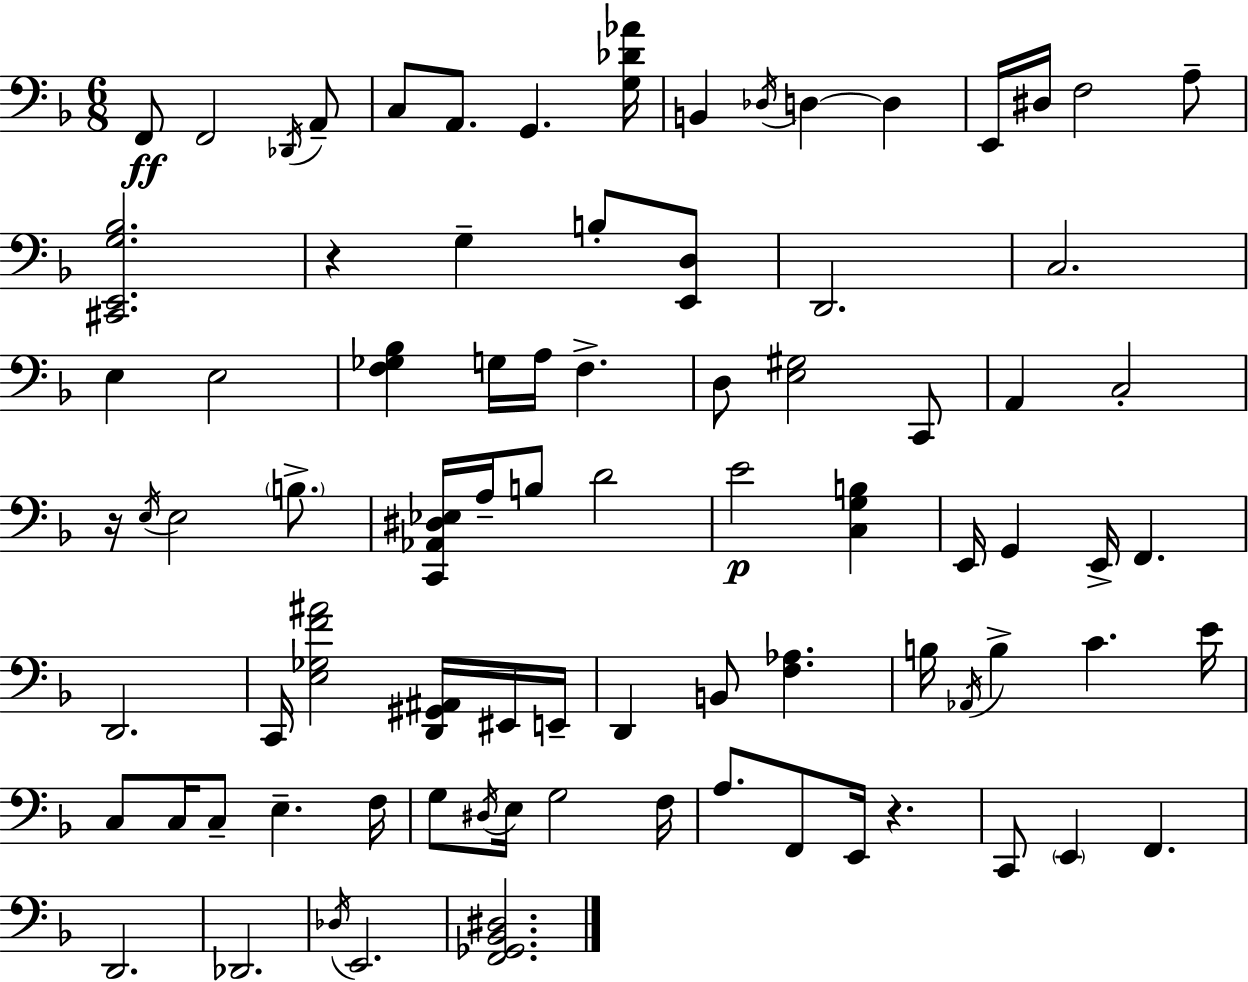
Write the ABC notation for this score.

X:1
T:
M:6/8
L:1/8
K:Dm clef=bass
!ff!F,, F,,4 {/_D,,/2} !tenuto!A,, | C, A,,3/2 G,,3 [G,_D_A]/2 | =B,,2 {/_D,/2} =D,2- =D,2 | E,,/2 ^D,/2 F,4 !tenuto!A, |
[^C,,E,,G,B,]6 | z2 !tenuto!G,2 .=B, [E,,D,] | D,,6 | C,6 |
E,2 E,4 | [F,_G,B,]2 =G,/2 A,/2 !accent!F,3 | D, [E,^G,]4 C,, | A,,2 .C,4 |
z/2 {/E,/2} E,4 !accent!=B,3/2 | [C,,_A,,^D,_E,]/2 !tenuto!=A,/2 =B, =D4 | !p!E4 [C,G,=B,]2 | E,,/2 G,,2 !accent!E,,/2 F,,3 |
D,,6 | C,,/2 [E,_G,F^A]4 [D,,^G,,^A,,]/2 ^E,,/2 !tenuto!=E,,/2 | D,,2 =B,, [F,_A,]3 | =B,/2 {/_A,,/2} !accent!=B,2 C3 E/2 |
C, C,/2 !tenuto!C, !tenuto!E,3 F,/2 | G, {/^D,/2} E,/2 G,4 F,/2 | A,3/2 F,, E,,/2 z3 | C,, E,,2 F,,3 |
D,,6 | _D,,6 | {/_D,/2} E,,6 | [F,,_G,,B,,^D,]6 |]